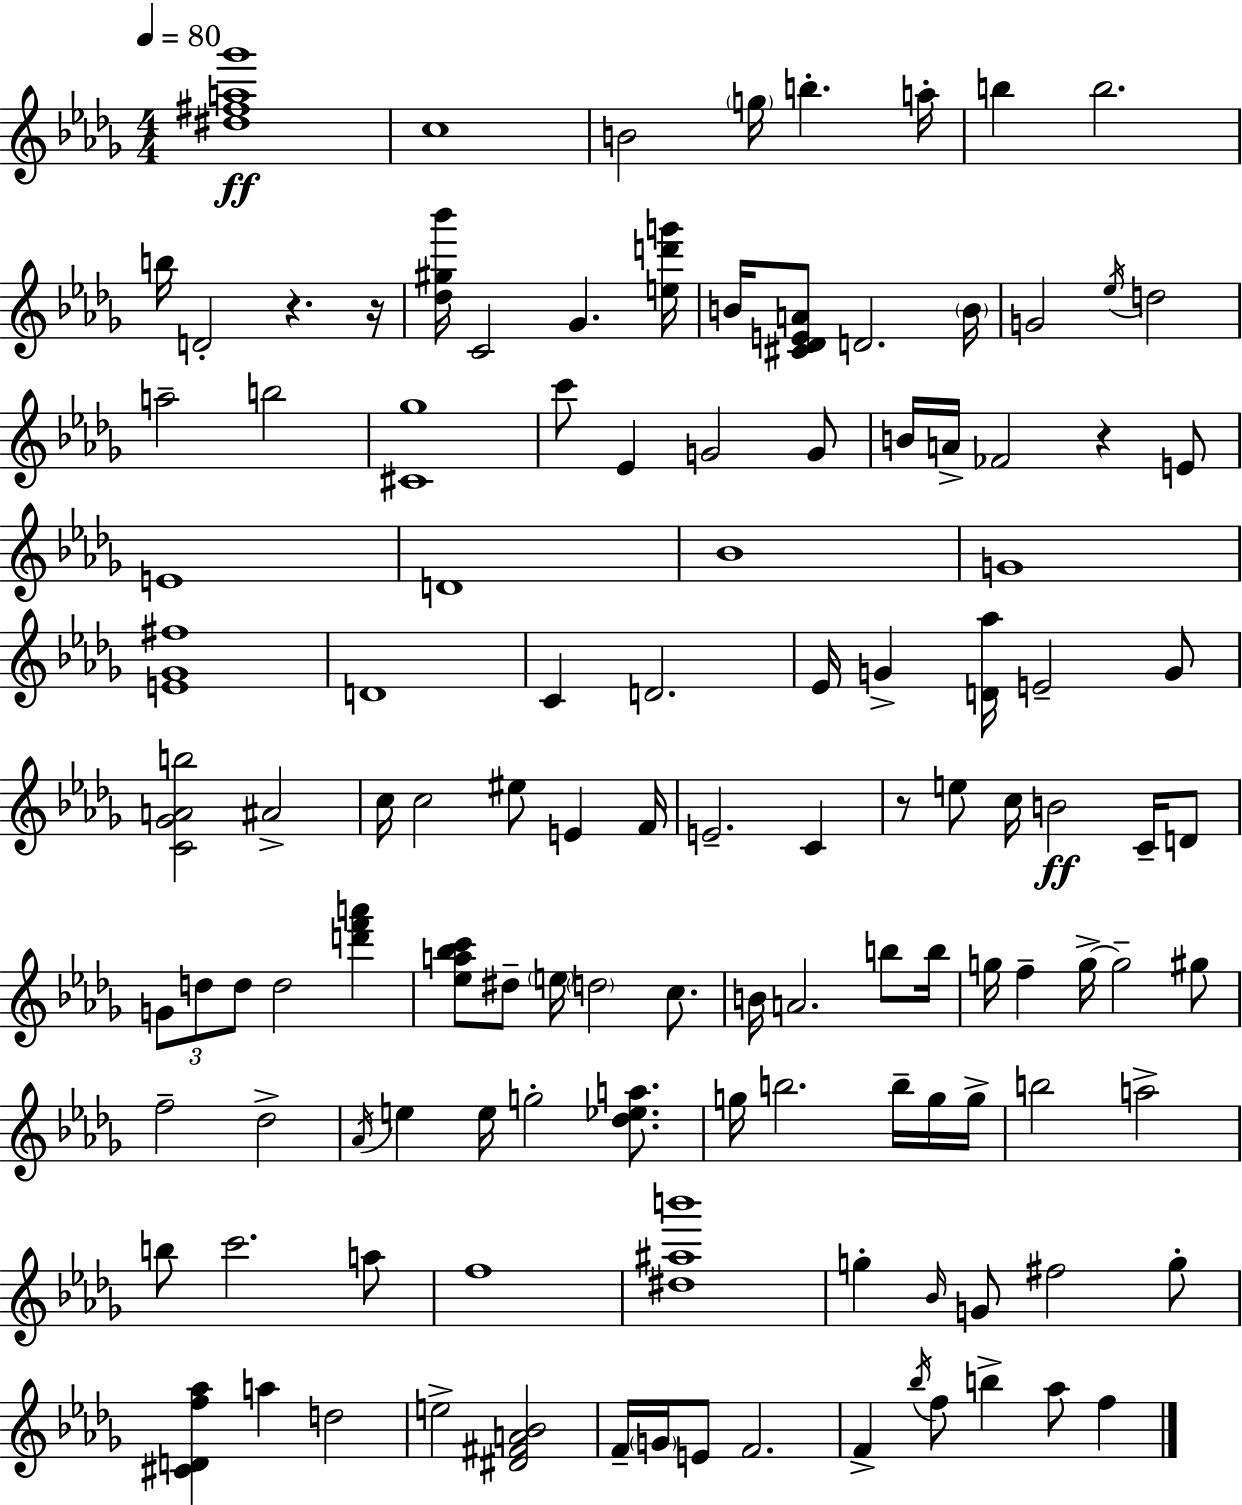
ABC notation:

X:1
T:
M:4/4
L:1/8
Q:1/4=80
K:Bbm
!ff![^d^f=ag']8 | c8 | =B4 =g/2 .=b3 .=a/2 | =b2 =b6 |
=b/2 .=D4 z3 z/2 | [d^gb']/2 C4 _G3 [=e=d'=g']/2 | =B/2 [^CD=E=A] =D6 =B/2 | =G4 {/e/2} =d4 |
!tenuto!=a4 =b4 | [^Cg]8 | c' E2 =G4 =G | =B/2 !accent!=A/2 _F4 z2 =E |
=E8 | =D8 | B8 | =G8 |
[=EG^f]8 | =D8 | C2 =D6 | E/2 !accent!=G2 [=Da]/2 !tenuto!=E4 =G |
[CG=A=b]4 !accent!^A4 | c/2 c4 ^e =E2 F/2 | !tenuto!=E6 C2 | z =e c/2 !ff!=B4 !tenuto!C/2 =D |
(3=G =d =d =d4 [=d'f'=a']2 | [e=abc'] !tenuto!^d =e/2 =d4 c3/2 | =B/2 =A6 =b =b/2 | =g/2 !tenuto!f2 !accent!=g/2- !tenuto!=g4 ^g |
!tenuto!f4 !accent!d4 | {/A/2} =e2 =e/2 .=g4 [d_e=a]3/2 | =g/2 =b6 !tenuto!=b/2 =g/2 !accent!=g/2 | =b4 !accent!=a4 |
=b c'6 =a | f8 | [^d^a=b']8 | .=g2 {B/2} =G ^f4 .=g |
[^C=Dfa]2 =a2 =d4 | !accent!=e4 [^D^F=AB]4 | !tenuto!F/2 =G/2 =E F6 | !accent!F2 {/b/2} f !accent!=b2 a f2 |]